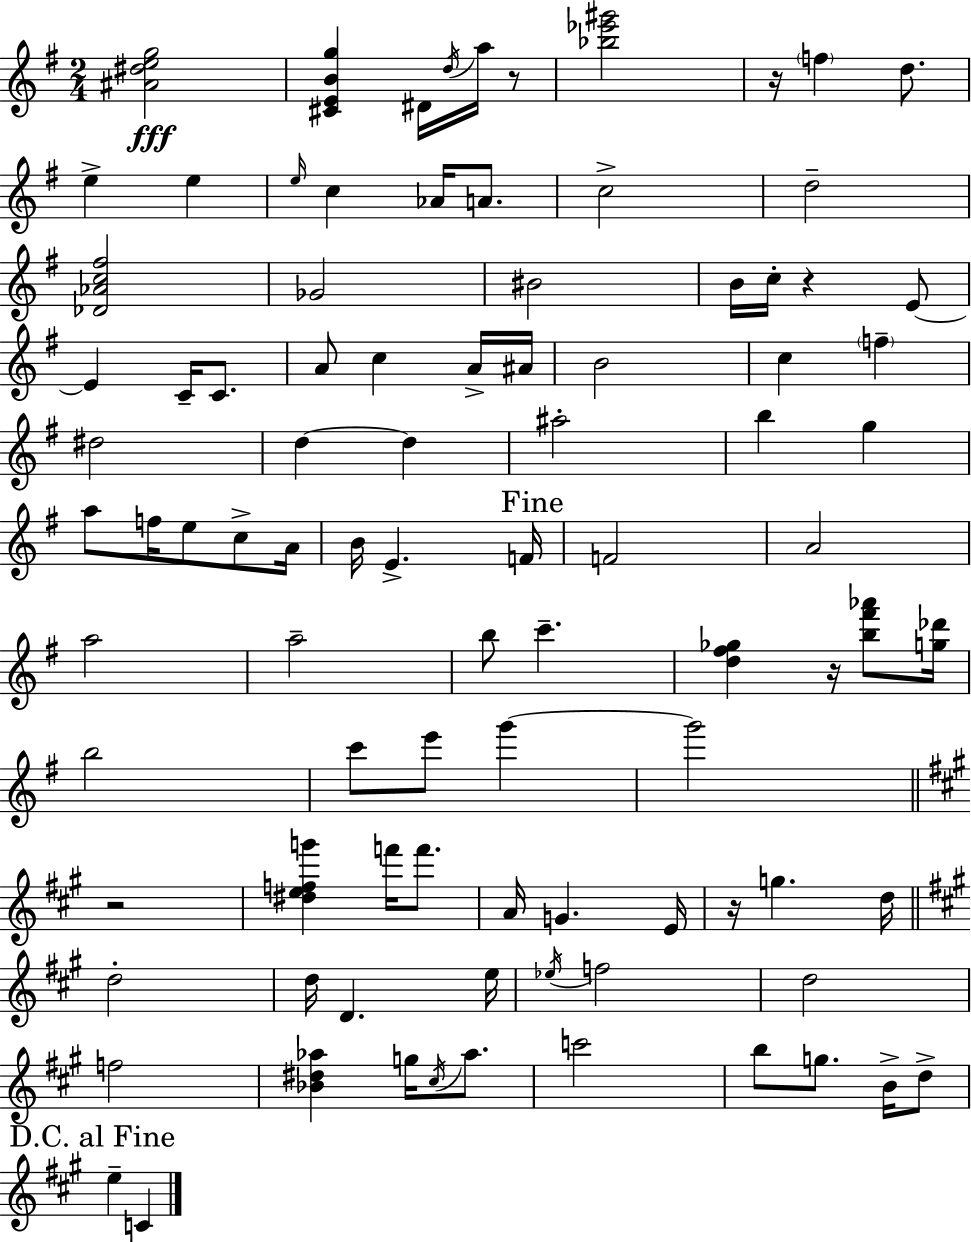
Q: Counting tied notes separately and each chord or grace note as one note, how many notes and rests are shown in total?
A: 93